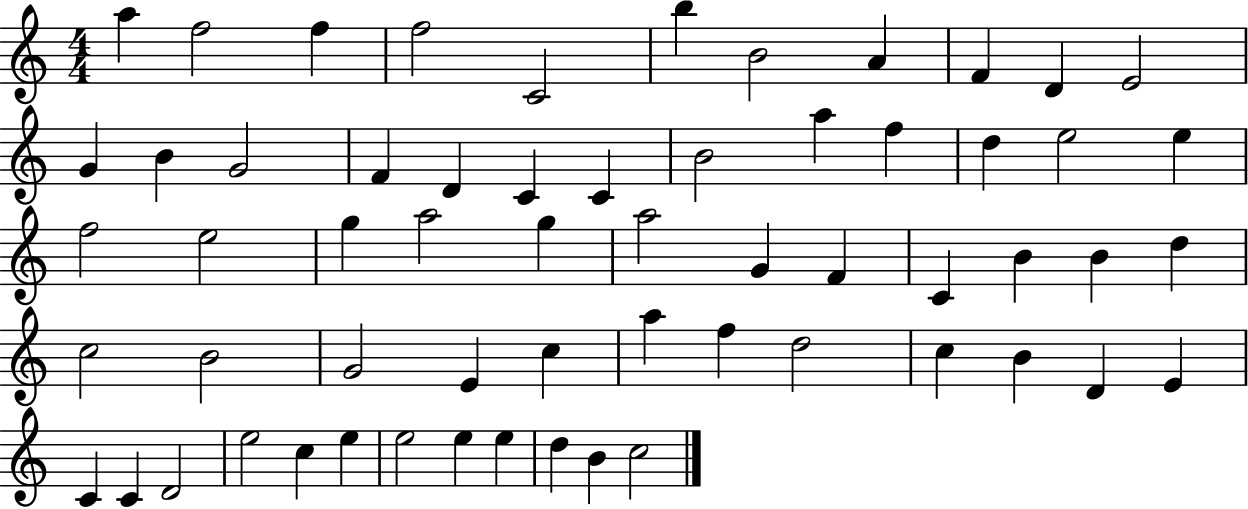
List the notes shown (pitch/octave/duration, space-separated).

A5/q F5/h F5/q F5/h C4/h B5/q B4/h A4/q F4/q D4/q E4/h G4/q B4/q G4/h F4/q D4/q C4/q C4/q B4/h A5/q F5/q D5/q E5/h E5/q F5/h E5/h G5/q A5/h G5/q A5/h G4/q F4/q C4/q B4/q B4/q D5/q C5/h B4/h G4/h E4/q C5/q A5/q F5/q D5/h C5/q B4/q D4/q E4/q C4/q C4/q D4/h E5/h C5/q E5/q E5/h E5/q E5/q D5/q B4/q C5/h